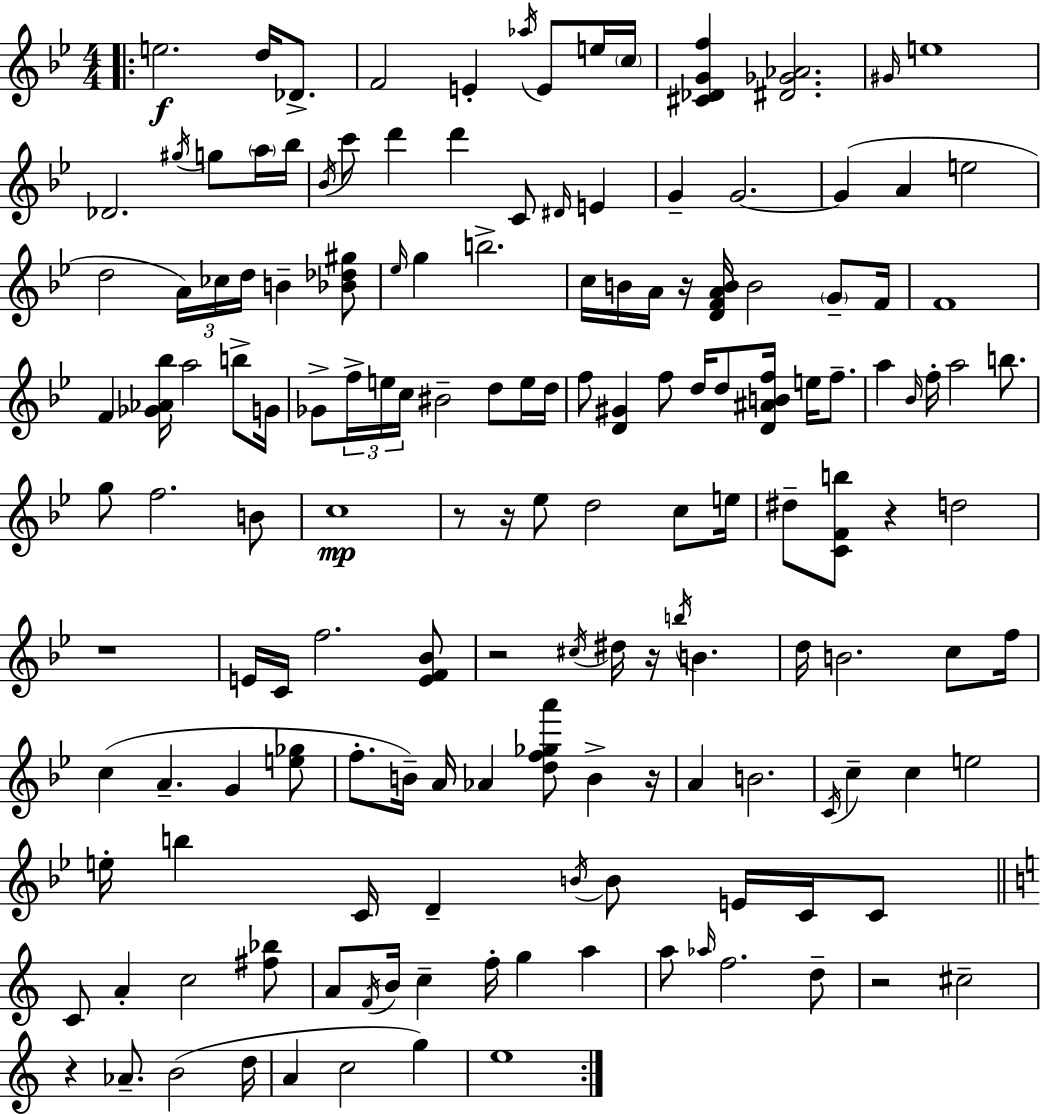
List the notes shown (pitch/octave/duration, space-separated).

E5/h. D5/s Db4/e. F4/h E4/q {Ab5/s} E4/e E5/s C5/s [C#4,Db4,G4,F5]/q [D#4,Gb4,Ab4]/h. {G#4/s} E5/w Db4/h. {G#5/s} G5/e A5/s Bb5/s {Bb4/s} C6/e D6/q D6/q C4/e {D#4/s} E4/q G4/q G4/h. G4/q A4/q E5/h D5/h 3(A4/s Cb5/s D5/s) B4/q [Bb4,Db5,G#5]/e {Eb5/s} G5/q B5/h. C5/s B4/s A4/s R/s [D4,F4,A4,B4]/s B4/h G4/e F4/s F4/w F4/q [Gb4,Ab4,Bb5]/s A5/h B5/e G4/s Gb4/e 3(F5/s E5/s C5/s) B#4/h D5/e E5/s D5/s F5/e [D4,G#4]/q F5/e D5/s D5/e [D4,A#4,B4,F5]/s E5/s F5/e. A5/q {Bb4/s} F5/s A5/h B5/e. G5/e F5/h. B4/e C5/w R/e R/s Eb5/e D5/h C5/e E5/s D#5/e [C4,F4,B5]/e R/q D5/h R/w E4/s C4/s F5/h. [E4,F4,Bb4]/e R/h {C#5/s} D#5/s R/s {B5/s} B4/q. D5/s B4/h. C5/e F5/s C5/q A4/q. G4/q [E5,Gb5]/e F5/e. B4/s A4/s Ab4/q [D5,F5,Gb5,A6]/e B4/q R/s A4/q B4/h. {C4/s} C5/q C5/q E5/h E5/s B5/q C4/s D4/q {B4/s} B4/e E4/s C4/s C4/e C4/e A4/q C5/h [F#5,Bb5]/e A4/e {F4/s} B4/s C5/q F5/s G5/q A5/q A5/e {Ab5/s} F5/h. D5/e R/h C#5/h R/q Ab4/e. B4/h D5/s A4/q C5/h G5/q E5/w